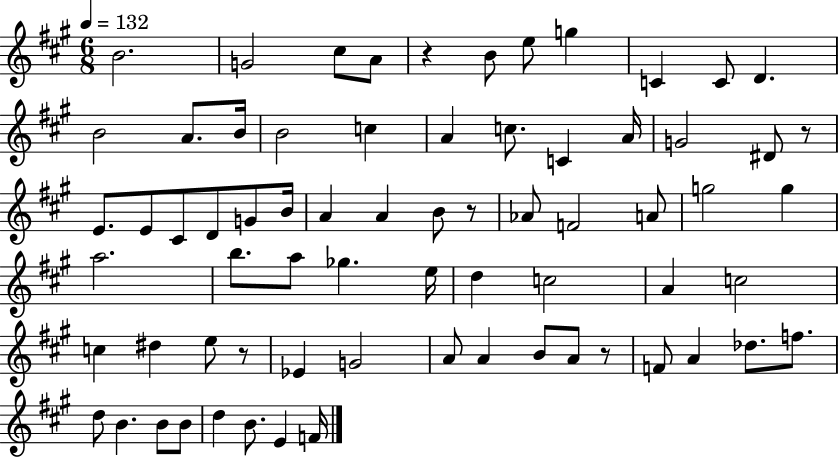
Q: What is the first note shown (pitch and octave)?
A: B4